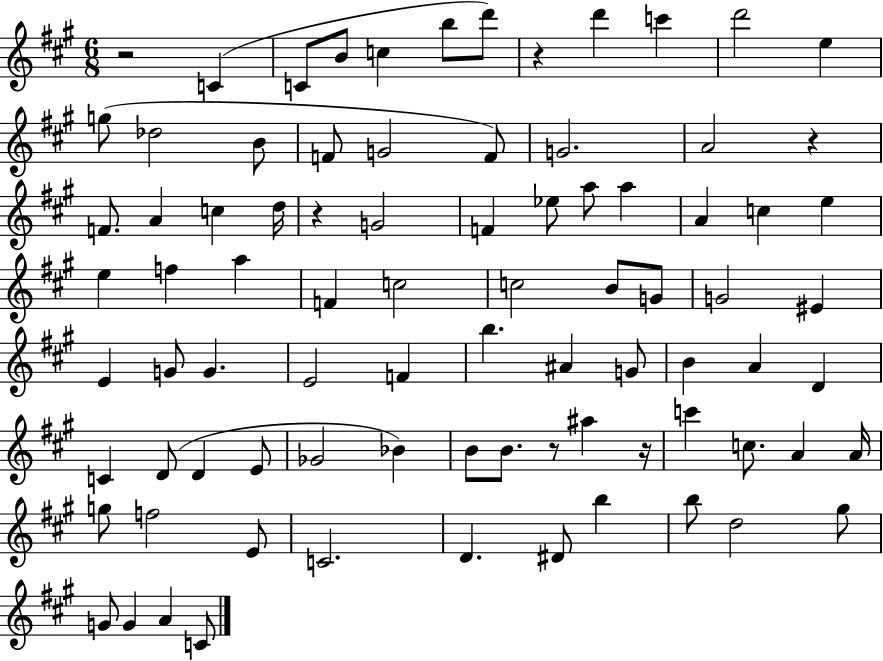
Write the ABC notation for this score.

X:1
T:
M:6/8
L:1/8
K:A
z4 (=C2 | =C B =c2 b d') | z2 d'2 =c'2 | d'4 e2 |
(=g _d4 B | =F =G4 =F) | =G6 | A4 z2 |
=F3/2 A2 =c2 d/2 | z2 =G4 | =F2 _e a a2 | A2 =c2 e2 |
e2 =f2 a2 | =F2 =c4 | =c4 B =G | =G4 ^E2 |
E2 =G =G3 | E4 =F2 | b3 ^A2 =G | B2 A2 D2 |
=C2 (D D2 E | _G4 _B2) | B B3/2 z ^a2 z/2 | =c'2 =c3/2 A2 A/2 |
=g =f4 E | =C6 | D3 ^D b2 | b d4 g |
=G =G2 A2 =C |]